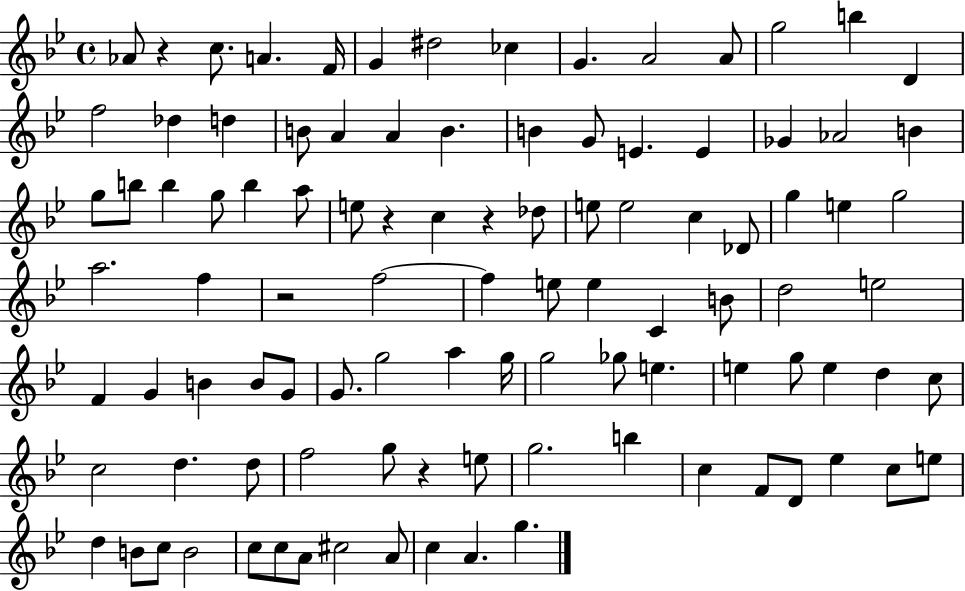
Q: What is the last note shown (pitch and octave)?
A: G5